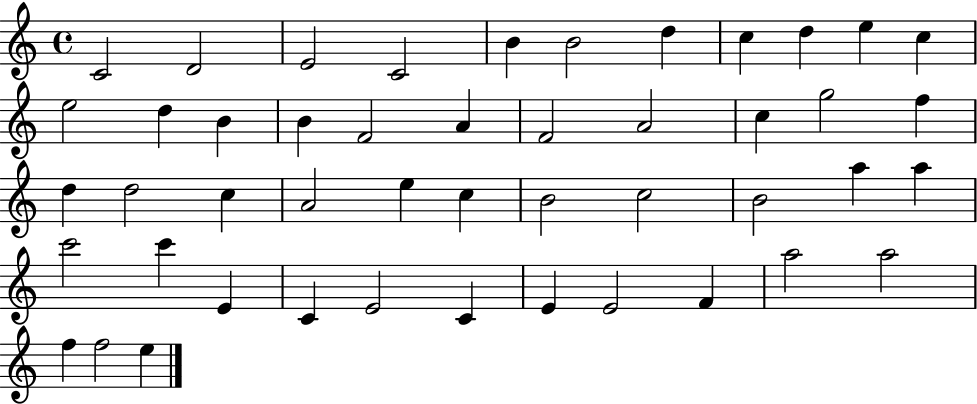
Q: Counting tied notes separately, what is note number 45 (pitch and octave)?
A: F5